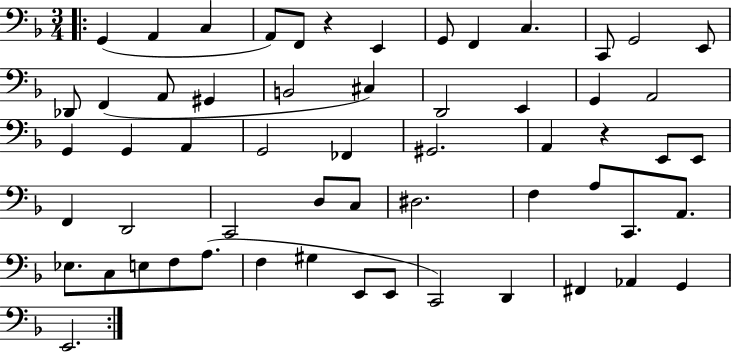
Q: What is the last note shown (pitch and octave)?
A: E2